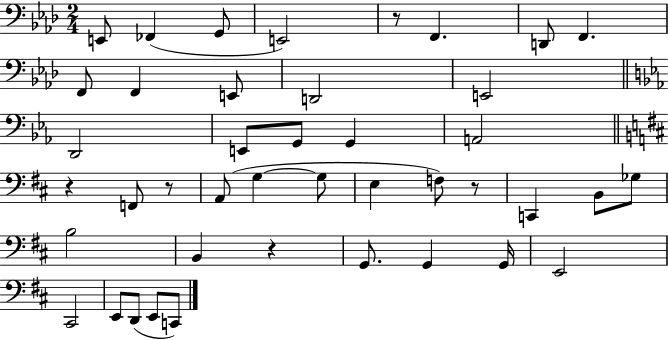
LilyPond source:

{
  \clef bass
  \numericTimeSignature
  \time 2/4
  \key aes \major
  e,8 fes,4( g,8 | e,2) | r8 f,4. | d,8 f,4. | \break f,8 f,4 e,8 | d,2 | e,2 | \bar "||" \break \key ees \major d,2 | e,8 g,8 g,4 | a,2 | \bar "||" \break \key b \minor r4 f,8 r8 | a,8( g4~ g8 | e4 f8) r8 | c,4 b,8 ges8 | \break b2 | b,4 r4 | g,8. g,4 g,16 | e,2 | \break cis,2 | e,8 d,8( e,8 c,8) | \bar "|."
}